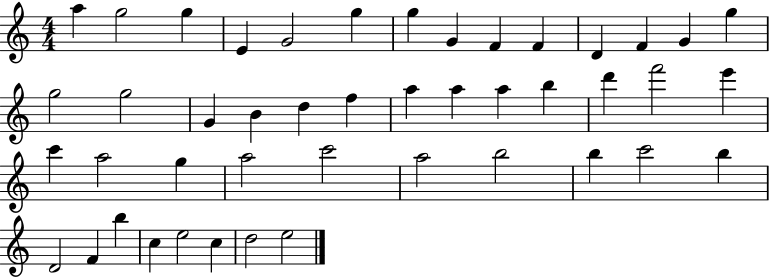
A5/q G5/h G5/q E4/q G4/h G5/q G5/q G4/q F4/q F4/q D4/q F4/q G4/q G5/q G5/h G5/h G4/q B4/q D5/q F5/q A5/q A5/q A5/q B5/q D6/q F6/h E6/q C6/q A5/h G5/q A5/h C6/h A5/h B5/h B5/q C6/h B5/q D4/h F4/q B5/q C5/q E5/h C5/q D5/h E5/h